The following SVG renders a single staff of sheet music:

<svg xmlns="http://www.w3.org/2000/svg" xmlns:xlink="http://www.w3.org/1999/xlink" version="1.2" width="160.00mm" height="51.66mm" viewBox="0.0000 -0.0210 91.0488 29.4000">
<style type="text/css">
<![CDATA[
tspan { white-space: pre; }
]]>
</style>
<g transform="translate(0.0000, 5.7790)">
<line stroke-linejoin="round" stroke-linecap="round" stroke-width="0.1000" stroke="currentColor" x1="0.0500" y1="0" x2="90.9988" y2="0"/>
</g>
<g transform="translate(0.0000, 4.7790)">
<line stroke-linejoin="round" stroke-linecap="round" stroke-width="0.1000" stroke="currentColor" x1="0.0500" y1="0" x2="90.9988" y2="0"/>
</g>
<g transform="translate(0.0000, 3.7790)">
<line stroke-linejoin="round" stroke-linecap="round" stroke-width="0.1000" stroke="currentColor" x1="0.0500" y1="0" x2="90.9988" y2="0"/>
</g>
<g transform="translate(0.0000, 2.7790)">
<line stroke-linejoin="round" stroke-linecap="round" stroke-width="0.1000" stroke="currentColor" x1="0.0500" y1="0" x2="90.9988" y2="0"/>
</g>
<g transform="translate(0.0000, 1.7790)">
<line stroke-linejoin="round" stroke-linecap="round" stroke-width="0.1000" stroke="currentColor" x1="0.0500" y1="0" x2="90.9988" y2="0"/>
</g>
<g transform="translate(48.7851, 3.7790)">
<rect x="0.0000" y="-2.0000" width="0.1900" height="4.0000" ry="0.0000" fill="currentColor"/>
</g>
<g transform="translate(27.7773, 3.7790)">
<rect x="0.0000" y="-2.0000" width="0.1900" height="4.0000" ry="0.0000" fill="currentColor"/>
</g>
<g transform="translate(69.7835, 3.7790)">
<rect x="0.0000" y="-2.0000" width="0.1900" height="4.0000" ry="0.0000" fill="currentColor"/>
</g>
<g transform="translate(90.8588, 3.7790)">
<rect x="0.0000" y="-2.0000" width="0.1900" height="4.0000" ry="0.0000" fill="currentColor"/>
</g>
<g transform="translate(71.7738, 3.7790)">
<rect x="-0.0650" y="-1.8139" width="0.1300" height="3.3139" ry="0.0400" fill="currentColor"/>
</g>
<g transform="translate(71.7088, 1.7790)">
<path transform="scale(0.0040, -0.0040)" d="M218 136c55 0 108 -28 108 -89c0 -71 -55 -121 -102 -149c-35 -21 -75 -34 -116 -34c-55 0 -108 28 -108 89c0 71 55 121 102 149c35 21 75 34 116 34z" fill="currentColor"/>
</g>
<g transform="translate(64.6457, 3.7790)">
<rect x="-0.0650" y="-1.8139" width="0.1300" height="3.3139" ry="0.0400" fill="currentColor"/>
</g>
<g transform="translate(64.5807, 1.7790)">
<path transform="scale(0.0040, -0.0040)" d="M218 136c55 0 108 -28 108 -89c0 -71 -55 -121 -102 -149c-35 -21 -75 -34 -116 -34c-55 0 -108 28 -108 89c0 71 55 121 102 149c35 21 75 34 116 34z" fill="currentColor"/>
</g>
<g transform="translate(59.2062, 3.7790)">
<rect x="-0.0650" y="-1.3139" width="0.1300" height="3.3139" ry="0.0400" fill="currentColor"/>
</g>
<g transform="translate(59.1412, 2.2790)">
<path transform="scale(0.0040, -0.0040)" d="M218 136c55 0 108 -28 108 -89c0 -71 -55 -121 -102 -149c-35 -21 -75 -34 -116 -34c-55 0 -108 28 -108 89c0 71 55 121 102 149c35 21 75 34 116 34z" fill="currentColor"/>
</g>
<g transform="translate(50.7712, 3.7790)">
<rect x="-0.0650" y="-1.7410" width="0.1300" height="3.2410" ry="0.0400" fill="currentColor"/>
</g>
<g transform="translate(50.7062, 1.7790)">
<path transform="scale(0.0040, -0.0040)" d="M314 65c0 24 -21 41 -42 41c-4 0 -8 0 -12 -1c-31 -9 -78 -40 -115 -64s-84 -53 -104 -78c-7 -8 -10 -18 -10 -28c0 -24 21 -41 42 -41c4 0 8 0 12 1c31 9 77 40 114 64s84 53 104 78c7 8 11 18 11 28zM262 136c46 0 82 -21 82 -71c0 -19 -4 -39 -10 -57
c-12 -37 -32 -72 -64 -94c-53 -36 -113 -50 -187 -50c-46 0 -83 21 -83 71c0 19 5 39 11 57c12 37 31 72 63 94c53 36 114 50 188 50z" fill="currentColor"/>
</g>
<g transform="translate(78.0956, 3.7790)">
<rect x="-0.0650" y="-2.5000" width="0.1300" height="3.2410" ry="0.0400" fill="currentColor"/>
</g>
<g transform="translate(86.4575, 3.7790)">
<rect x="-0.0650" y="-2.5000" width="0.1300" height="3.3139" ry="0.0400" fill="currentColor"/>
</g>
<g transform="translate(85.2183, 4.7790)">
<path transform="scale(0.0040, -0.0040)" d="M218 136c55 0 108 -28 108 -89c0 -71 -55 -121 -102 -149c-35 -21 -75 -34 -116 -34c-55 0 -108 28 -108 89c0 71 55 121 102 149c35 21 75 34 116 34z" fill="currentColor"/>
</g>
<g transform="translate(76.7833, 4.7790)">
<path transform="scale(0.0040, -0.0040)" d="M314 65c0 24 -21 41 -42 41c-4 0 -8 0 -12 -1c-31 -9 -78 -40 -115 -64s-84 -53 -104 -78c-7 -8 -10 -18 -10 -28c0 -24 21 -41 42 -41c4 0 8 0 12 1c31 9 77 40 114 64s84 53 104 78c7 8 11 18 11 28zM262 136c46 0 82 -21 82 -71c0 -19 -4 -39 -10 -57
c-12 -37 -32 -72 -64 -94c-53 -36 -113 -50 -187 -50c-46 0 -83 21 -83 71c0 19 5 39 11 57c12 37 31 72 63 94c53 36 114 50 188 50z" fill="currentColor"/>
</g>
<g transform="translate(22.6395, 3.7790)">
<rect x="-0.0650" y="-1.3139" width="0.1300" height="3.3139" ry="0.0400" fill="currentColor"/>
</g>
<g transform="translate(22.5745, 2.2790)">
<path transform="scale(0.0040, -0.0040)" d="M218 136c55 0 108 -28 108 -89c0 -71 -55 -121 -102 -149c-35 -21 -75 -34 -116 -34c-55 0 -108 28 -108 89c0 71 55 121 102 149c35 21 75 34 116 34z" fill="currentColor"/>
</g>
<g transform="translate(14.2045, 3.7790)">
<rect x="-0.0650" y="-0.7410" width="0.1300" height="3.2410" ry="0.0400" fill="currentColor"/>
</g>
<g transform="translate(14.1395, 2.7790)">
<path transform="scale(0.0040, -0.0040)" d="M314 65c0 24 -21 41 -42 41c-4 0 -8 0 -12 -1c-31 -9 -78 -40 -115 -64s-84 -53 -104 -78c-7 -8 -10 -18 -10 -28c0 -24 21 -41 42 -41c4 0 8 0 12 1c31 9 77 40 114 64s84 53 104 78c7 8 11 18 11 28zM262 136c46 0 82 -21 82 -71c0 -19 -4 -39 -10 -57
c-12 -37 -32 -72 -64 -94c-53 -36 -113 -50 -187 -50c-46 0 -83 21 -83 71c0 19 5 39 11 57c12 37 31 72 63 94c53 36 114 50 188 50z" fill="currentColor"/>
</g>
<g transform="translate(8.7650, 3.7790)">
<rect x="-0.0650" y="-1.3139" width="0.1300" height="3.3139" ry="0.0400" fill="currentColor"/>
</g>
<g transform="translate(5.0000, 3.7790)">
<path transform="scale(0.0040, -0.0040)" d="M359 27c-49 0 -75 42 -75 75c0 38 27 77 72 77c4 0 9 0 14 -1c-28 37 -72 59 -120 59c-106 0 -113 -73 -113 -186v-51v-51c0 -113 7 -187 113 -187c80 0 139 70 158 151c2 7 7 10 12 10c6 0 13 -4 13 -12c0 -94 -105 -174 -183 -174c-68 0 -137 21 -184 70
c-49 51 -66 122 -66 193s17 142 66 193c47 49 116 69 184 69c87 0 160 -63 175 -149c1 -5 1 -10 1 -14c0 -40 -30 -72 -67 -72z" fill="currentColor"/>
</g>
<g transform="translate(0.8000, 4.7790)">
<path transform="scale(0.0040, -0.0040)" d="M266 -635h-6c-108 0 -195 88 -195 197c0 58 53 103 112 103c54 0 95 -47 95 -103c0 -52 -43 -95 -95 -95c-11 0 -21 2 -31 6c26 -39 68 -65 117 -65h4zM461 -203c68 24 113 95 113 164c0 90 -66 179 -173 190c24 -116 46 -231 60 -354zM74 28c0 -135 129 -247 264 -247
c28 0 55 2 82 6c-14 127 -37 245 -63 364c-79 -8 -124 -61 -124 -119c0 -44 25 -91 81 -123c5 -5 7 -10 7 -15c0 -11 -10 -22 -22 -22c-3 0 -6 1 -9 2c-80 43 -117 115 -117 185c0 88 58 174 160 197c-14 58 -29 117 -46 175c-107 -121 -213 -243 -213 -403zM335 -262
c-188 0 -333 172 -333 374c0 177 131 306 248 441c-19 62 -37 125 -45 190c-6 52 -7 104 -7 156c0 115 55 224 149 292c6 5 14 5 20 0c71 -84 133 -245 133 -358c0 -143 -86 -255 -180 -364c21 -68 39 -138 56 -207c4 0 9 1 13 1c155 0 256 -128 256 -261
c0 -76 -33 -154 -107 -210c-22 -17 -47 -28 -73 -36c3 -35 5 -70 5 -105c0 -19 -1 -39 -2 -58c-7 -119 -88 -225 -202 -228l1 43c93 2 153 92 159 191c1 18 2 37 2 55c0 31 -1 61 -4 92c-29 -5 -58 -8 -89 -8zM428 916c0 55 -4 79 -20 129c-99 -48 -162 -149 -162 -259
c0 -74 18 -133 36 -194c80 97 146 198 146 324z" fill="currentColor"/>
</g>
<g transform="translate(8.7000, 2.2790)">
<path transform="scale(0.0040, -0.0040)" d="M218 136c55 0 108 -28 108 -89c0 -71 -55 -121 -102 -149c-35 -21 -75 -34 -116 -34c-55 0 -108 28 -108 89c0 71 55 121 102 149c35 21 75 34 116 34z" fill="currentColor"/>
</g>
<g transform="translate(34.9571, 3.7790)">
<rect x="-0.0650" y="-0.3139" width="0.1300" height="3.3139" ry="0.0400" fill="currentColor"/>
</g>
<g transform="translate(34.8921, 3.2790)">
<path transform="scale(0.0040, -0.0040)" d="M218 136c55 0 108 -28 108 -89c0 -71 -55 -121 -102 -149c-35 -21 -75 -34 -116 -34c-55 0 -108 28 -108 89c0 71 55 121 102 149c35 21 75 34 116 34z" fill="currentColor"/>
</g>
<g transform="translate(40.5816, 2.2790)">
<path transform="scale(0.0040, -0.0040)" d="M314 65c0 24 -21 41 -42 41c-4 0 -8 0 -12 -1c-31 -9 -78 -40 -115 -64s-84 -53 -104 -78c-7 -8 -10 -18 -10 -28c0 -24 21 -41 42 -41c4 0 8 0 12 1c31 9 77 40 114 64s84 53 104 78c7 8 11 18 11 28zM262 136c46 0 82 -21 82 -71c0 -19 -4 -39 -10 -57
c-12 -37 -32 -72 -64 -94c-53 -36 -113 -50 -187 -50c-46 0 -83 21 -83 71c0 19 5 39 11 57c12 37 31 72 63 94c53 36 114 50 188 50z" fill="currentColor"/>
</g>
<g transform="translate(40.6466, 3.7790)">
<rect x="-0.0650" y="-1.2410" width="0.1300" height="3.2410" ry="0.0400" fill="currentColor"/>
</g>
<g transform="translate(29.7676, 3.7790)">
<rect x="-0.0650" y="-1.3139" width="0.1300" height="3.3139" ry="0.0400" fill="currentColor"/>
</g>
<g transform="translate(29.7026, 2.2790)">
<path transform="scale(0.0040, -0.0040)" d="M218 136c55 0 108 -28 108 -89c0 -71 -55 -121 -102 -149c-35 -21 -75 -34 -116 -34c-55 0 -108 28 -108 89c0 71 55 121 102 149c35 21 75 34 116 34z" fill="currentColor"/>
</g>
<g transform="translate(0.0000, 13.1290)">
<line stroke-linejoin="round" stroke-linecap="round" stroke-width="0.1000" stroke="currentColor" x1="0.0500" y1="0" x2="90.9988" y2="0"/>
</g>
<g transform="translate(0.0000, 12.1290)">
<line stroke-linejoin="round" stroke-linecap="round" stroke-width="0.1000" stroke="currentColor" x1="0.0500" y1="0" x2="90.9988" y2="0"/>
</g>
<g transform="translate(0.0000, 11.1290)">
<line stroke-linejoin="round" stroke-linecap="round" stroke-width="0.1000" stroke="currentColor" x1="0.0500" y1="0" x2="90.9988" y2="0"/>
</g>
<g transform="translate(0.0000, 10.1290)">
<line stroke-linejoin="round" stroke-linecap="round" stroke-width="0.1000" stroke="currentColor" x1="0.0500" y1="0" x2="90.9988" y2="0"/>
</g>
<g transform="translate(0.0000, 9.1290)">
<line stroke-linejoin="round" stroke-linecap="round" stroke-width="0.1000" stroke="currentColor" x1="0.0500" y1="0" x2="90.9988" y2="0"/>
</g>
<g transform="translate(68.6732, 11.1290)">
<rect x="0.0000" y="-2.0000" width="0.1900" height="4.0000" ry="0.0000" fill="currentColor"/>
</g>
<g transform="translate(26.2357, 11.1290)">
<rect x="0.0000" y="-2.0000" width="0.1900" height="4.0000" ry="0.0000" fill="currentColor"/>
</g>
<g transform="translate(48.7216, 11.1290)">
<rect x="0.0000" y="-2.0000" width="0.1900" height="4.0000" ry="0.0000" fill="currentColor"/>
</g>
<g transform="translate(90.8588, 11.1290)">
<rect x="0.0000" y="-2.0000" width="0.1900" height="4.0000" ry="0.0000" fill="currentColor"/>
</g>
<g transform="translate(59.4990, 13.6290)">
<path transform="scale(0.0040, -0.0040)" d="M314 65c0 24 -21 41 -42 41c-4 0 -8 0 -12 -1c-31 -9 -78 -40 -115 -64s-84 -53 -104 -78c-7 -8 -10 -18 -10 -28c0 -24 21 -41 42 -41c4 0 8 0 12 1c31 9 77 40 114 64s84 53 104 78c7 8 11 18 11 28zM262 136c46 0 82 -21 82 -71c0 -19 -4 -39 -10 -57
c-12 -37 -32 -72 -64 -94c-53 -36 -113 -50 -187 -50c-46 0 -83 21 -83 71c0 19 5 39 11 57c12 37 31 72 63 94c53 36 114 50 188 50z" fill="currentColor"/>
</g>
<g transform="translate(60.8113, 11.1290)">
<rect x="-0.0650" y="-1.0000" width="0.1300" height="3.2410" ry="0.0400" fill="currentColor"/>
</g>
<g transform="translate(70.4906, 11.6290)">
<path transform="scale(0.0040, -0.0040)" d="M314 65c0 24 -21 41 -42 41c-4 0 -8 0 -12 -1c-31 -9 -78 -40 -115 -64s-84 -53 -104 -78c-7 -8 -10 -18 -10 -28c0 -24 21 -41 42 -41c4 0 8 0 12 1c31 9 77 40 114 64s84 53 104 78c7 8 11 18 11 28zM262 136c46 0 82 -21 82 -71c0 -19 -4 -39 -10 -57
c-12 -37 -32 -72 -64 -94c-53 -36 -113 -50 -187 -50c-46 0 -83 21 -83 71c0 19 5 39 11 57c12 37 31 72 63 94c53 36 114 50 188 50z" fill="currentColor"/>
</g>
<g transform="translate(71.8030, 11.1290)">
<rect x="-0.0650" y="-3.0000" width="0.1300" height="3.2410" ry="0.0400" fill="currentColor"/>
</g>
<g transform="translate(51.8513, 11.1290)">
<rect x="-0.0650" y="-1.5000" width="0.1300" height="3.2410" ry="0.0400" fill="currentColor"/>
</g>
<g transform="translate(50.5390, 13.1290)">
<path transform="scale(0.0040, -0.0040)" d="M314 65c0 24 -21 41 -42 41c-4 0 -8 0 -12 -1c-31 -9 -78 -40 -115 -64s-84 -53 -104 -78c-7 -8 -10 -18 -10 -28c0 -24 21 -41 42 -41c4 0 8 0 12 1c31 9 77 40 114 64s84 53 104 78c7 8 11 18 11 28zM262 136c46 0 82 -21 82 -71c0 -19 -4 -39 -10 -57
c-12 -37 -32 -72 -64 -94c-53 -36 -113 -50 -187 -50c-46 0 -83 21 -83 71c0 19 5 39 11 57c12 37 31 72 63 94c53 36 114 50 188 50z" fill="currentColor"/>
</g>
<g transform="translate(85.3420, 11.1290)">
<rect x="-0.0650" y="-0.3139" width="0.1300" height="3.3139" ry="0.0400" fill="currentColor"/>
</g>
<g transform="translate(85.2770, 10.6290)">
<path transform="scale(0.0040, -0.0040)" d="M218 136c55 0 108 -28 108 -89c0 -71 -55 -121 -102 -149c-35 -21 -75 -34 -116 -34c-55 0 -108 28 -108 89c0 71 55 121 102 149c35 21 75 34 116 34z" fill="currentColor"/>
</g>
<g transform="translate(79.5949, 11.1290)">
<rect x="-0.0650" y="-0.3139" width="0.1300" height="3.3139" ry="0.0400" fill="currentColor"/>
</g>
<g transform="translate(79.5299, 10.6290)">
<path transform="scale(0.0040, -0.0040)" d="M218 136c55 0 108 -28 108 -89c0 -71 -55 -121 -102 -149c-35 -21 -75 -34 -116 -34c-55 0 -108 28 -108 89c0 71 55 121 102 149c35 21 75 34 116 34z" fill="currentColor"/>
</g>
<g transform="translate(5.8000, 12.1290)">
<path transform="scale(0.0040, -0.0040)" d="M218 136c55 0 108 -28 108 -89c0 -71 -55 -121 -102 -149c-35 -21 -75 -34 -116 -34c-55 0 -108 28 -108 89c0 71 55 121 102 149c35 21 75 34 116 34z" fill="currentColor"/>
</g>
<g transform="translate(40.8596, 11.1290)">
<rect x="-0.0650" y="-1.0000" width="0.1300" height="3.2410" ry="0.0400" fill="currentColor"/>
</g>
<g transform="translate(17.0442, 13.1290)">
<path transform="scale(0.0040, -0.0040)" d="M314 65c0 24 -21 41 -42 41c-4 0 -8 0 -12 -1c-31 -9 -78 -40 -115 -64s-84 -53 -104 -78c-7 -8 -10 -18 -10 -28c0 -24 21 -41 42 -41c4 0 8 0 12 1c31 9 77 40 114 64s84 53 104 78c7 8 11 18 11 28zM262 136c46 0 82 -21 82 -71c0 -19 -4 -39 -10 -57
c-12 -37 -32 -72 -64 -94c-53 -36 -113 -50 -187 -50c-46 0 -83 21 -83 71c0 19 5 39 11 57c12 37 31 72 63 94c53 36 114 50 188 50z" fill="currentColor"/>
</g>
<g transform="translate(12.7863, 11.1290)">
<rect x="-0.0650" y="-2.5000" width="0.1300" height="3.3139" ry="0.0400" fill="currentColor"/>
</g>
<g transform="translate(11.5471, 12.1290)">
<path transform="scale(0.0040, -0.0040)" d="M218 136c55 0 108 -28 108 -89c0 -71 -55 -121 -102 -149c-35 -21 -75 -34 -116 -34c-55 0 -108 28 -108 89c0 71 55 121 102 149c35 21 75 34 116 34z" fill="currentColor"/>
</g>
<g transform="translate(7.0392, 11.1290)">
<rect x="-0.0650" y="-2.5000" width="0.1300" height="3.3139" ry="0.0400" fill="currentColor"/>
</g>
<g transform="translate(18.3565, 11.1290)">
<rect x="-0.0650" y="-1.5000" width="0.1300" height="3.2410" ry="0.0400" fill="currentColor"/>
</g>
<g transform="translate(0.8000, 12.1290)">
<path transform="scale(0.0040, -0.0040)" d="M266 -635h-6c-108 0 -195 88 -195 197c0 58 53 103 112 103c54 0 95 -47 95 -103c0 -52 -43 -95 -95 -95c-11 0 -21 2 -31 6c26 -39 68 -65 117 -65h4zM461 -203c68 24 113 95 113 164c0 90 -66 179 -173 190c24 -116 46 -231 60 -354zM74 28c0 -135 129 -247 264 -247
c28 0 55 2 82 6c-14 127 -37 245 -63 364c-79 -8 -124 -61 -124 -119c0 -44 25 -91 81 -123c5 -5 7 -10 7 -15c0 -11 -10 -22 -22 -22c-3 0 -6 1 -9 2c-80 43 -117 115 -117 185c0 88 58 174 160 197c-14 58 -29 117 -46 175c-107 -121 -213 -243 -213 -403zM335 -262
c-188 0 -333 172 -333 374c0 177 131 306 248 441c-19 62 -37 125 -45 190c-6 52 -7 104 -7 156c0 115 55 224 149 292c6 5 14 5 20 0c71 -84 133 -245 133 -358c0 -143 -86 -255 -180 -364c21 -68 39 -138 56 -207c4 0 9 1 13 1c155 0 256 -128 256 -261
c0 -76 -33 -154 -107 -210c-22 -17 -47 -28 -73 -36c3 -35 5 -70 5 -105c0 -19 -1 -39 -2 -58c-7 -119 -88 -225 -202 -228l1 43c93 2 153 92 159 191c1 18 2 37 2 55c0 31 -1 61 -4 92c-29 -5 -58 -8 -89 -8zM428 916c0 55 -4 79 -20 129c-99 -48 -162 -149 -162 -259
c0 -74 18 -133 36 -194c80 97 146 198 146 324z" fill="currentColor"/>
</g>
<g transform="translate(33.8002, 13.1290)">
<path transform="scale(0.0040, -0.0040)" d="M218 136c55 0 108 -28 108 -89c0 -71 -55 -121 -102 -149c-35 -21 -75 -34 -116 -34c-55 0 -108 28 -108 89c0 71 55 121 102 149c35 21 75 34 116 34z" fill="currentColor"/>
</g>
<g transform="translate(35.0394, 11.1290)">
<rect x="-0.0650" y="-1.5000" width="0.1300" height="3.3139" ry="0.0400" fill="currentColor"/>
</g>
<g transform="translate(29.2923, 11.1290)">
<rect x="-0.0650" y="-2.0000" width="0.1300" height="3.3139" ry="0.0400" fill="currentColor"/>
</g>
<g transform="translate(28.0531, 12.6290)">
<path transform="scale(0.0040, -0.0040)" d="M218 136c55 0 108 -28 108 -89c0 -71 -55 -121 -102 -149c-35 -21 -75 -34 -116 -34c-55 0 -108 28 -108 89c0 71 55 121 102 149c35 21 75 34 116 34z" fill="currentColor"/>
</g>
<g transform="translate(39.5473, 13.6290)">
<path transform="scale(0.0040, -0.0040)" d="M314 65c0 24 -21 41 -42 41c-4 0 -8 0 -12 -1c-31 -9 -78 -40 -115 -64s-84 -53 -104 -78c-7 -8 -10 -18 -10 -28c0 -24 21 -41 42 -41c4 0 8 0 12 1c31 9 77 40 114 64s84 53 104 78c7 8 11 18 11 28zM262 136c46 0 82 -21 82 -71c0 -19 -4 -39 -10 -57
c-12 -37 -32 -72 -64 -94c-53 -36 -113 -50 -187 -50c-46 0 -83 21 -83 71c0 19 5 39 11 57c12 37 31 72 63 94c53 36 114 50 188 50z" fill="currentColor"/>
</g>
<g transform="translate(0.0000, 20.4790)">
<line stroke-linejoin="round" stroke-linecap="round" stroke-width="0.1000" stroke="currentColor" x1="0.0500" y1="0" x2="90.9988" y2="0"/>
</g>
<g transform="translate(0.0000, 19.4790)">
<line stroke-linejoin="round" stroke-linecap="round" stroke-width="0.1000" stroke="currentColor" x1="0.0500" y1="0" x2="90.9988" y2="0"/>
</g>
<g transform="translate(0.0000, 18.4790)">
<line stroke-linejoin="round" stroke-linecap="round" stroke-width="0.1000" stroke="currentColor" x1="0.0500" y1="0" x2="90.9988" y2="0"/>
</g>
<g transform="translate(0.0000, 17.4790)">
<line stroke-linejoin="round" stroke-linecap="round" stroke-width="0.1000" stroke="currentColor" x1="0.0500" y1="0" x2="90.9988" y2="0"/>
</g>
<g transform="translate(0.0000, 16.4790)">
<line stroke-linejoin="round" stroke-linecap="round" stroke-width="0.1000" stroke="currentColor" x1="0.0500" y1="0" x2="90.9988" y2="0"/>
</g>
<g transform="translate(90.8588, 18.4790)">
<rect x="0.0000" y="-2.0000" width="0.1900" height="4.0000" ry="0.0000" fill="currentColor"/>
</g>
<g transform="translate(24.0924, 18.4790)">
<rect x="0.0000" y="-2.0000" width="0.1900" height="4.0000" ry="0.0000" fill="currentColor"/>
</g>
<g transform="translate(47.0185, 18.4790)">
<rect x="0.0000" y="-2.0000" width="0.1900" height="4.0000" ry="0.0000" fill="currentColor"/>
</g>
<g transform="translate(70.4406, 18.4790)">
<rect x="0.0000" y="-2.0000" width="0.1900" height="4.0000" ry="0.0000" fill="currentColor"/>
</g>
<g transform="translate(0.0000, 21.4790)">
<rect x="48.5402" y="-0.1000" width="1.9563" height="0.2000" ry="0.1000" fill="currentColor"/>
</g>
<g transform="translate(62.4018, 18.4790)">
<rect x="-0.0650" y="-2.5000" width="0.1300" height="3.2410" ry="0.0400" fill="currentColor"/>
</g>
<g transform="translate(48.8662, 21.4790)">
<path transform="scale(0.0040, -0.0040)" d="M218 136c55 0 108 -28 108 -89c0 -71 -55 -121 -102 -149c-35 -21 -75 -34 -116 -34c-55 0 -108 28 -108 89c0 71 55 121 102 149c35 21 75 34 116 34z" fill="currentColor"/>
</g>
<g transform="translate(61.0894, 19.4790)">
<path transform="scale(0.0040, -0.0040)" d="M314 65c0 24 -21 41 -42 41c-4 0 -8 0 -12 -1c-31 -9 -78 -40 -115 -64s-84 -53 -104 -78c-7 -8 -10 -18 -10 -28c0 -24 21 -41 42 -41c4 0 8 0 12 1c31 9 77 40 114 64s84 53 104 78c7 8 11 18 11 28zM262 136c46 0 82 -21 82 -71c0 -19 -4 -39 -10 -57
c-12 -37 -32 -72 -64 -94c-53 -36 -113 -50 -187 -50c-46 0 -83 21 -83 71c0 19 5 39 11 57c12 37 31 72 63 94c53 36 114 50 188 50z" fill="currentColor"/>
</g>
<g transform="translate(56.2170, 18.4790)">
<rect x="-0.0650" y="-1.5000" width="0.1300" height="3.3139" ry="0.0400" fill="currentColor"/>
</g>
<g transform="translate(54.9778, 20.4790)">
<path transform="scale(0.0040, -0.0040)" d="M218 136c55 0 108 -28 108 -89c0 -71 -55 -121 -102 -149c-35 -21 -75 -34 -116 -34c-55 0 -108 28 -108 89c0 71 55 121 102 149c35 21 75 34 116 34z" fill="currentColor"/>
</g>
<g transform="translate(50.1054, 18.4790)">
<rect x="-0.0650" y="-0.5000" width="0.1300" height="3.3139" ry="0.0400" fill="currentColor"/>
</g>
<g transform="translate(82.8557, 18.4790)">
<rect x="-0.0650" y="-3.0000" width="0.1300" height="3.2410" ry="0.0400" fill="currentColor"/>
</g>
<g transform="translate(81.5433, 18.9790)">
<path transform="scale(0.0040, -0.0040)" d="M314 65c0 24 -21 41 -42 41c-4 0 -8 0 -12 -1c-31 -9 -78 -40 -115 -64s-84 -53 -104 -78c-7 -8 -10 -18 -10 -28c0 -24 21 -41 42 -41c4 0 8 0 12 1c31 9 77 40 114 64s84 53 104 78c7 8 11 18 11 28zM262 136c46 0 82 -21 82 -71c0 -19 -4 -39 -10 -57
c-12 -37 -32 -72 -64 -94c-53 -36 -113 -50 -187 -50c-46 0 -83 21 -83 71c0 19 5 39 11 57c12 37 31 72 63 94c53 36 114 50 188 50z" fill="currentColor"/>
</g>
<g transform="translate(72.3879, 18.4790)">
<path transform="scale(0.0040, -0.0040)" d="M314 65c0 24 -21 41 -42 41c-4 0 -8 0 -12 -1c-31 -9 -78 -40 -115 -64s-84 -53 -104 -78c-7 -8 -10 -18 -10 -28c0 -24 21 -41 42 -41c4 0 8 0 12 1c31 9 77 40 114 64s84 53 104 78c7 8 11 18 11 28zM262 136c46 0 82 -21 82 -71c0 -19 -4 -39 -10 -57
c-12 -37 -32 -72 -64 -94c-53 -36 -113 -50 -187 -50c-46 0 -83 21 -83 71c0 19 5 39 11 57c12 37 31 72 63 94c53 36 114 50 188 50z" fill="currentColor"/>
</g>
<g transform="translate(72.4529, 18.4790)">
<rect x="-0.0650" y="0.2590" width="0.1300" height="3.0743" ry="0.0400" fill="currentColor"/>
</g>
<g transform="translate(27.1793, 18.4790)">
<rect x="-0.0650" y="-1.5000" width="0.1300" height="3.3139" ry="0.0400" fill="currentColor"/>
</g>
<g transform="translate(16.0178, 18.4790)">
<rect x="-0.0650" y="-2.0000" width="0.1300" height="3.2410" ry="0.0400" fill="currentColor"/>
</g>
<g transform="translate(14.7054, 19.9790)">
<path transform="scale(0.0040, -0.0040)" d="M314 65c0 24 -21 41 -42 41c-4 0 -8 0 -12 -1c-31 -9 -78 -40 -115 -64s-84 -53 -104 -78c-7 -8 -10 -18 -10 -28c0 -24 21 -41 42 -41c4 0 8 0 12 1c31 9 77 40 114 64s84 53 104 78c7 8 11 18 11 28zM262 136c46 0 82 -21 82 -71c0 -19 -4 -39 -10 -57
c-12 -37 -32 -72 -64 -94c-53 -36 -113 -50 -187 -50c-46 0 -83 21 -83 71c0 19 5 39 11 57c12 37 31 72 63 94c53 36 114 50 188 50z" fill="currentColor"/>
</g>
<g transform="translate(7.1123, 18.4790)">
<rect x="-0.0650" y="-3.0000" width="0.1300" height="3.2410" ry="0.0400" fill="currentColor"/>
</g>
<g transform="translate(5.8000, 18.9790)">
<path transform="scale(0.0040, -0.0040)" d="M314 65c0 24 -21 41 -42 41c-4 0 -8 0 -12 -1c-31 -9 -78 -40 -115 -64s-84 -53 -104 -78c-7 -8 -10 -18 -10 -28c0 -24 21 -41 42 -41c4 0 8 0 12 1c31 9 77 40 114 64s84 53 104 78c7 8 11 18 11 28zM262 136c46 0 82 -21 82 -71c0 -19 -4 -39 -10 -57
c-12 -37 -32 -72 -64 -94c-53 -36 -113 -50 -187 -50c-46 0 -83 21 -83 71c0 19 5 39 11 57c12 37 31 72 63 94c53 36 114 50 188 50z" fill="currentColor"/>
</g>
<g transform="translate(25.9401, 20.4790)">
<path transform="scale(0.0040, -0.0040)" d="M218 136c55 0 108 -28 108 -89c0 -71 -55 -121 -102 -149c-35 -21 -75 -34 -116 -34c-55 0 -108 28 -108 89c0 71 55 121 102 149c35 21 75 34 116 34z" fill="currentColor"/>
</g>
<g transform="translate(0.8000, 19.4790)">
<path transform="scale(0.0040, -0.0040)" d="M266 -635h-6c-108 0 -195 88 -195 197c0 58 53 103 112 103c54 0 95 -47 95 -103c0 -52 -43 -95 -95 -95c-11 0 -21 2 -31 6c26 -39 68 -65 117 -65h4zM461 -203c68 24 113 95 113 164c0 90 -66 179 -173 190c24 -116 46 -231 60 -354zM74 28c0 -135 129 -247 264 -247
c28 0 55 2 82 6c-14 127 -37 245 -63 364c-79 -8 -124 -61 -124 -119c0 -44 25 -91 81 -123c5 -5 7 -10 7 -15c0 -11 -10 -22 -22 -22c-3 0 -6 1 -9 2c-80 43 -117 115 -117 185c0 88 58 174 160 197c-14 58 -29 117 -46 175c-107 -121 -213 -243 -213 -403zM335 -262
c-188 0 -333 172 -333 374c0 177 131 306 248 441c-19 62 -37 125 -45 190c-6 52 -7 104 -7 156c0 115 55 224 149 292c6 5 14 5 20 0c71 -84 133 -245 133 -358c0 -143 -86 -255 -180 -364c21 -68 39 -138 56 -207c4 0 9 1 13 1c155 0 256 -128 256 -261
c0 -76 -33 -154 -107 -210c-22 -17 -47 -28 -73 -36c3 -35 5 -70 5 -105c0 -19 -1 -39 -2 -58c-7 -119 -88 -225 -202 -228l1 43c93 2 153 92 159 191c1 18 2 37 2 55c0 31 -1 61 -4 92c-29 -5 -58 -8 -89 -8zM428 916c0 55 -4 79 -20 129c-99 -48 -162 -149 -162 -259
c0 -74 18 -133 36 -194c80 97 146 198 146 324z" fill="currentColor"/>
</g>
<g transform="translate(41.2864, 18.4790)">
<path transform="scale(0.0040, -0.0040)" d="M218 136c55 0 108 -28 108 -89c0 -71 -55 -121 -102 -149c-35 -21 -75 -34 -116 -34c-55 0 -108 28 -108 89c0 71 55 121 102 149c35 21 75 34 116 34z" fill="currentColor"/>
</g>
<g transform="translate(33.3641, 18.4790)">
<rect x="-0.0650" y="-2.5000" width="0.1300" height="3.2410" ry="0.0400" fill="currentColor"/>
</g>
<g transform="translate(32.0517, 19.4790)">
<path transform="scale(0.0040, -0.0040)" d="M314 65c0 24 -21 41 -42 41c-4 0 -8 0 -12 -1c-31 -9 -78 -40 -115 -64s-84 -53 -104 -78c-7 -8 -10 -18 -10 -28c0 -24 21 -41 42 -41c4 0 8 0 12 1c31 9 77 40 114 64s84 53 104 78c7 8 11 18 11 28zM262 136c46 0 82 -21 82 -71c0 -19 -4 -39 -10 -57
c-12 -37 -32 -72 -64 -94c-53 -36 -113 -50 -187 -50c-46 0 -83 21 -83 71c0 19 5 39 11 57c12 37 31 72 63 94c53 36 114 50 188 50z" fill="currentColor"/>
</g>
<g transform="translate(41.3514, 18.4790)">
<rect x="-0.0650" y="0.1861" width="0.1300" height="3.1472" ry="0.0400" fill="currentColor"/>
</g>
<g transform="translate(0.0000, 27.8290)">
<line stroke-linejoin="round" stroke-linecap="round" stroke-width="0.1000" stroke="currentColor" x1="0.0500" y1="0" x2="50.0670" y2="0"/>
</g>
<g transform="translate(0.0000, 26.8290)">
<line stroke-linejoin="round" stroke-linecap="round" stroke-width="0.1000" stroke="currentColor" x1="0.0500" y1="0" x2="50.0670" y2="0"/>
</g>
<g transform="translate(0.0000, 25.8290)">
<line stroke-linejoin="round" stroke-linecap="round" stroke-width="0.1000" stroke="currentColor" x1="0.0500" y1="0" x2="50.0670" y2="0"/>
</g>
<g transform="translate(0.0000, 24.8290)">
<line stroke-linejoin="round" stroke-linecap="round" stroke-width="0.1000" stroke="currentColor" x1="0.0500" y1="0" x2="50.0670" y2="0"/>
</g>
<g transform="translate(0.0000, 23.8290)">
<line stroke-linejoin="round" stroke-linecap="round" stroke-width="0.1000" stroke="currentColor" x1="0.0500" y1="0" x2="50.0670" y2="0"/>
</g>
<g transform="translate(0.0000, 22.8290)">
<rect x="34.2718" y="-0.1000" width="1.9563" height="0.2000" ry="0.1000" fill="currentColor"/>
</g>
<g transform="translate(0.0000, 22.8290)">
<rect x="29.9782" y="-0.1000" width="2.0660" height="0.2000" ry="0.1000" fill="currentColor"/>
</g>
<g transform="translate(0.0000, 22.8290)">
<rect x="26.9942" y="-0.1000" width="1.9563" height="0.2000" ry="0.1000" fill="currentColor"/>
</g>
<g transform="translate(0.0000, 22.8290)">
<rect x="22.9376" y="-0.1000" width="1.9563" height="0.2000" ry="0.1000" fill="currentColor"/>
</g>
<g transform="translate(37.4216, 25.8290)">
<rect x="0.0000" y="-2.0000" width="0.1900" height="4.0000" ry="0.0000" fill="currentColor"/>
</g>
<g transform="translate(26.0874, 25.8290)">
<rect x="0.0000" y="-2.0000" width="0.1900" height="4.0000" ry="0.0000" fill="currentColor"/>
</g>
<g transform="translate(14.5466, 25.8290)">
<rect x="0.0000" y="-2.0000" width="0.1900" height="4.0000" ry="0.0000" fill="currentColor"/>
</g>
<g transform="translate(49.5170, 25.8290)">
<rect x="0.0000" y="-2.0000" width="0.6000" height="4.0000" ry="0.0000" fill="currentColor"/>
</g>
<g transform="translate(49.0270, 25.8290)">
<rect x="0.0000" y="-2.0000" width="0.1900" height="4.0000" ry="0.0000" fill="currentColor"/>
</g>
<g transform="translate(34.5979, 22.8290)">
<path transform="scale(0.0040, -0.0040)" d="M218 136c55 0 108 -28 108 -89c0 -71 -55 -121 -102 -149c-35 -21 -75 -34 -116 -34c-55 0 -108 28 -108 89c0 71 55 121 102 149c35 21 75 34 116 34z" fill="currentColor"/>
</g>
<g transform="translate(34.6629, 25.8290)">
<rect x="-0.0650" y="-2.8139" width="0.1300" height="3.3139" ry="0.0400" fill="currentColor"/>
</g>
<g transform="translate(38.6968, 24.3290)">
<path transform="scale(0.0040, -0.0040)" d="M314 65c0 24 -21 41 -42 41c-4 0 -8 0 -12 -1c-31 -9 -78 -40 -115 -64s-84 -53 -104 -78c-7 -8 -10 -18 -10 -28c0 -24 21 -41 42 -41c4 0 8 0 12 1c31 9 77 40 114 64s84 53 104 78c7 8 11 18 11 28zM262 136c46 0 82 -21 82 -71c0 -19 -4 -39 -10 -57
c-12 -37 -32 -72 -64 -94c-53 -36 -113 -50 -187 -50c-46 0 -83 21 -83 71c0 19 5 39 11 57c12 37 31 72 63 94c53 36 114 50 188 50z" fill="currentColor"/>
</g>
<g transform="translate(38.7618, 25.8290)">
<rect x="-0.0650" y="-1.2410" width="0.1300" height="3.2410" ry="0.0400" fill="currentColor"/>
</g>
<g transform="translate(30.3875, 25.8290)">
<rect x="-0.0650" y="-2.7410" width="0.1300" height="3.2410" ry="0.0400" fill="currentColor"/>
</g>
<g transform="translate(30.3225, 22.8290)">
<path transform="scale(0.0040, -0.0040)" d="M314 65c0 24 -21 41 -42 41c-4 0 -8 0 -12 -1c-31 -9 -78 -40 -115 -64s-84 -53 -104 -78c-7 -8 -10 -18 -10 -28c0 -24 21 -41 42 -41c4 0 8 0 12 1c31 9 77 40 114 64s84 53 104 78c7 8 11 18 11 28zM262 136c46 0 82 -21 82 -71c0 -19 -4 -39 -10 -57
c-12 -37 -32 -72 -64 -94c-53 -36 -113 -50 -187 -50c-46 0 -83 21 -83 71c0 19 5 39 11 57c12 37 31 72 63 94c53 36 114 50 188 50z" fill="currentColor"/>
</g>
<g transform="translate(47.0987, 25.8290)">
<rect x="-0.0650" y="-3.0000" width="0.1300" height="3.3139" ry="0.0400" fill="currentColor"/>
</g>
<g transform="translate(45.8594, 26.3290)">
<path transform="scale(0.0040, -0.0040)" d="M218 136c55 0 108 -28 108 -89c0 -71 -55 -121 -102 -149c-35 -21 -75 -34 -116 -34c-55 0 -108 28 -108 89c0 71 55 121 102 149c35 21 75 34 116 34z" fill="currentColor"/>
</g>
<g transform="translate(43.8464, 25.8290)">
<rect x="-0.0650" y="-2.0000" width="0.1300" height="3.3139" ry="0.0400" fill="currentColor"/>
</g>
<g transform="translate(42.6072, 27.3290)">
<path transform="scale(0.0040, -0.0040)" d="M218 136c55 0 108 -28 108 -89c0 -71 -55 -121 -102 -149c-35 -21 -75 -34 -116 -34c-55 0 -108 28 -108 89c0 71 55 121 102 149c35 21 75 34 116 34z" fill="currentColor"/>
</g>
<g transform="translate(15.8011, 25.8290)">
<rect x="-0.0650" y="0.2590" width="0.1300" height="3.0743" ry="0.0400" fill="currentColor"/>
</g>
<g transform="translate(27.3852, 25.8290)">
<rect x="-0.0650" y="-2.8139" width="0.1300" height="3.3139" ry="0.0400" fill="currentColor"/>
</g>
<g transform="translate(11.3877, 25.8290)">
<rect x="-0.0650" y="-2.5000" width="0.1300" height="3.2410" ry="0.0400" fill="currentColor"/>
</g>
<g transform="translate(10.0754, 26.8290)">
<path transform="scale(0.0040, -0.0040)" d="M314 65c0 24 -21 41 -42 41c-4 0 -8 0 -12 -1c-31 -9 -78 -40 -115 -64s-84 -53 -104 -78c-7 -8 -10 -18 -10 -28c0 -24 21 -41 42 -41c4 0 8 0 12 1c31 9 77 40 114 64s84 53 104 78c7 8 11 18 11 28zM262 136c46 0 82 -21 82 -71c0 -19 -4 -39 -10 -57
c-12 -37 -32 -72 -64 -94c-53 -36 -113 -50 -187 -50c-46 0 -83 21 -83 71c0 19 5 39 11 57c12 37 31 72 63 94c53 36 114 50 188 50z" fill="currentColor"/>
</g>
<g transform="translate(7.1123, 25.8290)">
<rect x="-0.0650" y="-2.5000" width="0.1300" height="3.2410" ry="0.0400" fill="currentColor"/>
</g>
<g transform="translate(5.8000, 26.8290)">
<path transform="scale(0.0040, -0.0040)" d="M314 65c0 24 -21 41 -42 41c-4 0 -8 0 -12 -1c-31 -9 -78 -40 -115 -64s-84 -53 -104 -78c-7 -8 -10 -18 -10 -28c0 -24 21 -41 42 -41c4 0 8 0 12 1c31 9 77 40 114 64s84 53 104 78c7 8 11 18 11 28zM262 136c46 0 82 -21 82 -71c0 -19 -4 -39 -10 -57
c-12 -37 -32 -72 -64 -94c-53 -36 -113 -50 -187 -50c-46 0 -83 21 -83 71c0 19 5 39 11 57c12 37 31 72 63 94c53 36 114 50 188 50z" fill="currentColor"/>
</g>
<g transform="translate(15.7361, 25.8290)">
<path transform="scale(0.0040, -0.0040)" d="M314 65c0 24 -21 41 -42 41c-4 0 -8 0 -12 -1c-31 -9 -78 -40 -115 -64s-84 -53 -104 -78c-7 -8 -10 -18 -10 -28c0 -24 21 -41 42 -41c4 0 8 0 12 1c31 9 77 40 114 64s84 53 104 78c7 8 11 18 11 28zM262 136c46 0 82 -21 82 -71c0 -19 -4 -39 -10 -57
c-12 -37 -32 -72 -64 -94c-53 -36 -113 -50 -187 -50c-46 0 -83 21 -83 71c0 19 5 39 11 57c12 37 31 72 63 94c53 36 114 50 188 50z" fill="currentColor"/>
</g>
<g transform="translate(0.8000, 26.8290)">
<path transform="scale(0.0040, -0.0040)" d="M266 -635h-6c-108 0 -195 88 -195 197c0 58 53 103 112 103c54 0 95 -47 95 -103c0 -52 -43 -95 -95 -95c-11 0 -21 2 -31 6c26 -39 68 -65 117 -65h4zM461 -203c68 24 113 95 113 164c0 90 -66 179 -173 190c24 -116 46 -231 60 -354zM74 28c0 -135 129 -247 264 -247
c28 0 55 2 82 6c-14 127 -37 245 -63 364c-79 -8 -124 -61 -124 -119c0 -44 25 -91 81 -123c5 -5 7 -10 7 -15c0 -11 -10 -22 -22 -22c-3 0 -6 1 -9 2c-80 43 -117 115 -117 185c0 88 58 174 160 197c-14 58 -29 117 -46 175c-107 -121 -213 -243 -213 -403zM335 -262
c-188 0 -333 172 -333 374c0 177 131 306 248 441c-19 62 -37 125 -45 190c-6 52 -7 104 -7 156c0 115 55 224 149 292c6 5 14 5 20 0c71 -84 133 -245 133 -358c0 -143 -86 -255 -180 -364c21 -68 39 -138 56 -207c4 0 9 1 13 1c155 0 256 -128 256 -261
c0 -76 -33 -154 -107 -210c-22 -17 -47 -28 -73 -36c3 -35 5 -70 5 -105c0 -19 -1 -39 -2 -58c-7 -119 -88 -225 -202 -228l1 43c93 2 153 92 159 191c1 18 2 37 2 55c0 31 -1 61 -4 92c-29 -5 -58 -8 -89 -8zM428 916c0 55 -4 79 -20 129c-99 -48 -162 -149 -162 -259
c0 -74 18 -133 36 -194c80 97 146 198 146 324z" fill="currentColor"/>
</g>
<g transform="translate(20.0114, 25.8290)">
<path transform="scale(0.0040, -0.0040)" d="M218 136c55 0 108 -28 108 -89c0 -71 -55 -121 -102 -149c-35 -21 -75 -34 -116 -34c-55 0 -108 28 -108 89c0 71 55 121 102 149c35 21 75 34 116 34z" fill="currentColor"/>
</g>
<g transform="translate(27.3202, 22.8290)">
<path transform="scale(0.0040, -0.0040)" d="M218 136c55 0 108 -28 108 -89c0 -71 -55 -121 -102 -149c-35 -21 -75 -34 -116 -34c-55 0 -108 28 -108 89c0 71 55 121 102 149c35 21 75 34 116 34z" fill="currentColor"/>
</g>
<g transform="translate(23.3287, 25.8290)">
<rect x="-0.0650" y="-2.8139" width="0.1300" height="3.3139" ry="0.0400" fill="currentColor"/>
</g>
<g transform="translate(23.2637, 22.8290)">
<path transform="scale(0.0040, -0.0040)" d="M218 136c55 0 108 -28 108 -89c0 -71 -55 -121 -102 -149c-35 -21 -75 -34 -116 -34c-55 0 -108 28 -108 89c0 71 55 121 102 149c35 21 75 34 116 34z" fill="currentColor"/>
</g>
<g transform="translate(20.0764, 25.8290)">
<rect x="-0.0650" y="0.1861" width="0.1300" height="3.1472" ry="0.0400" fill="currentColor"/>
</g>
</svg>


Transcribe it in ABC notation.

X:1
T:
M:C
L:1/8
K:C
e2 d4 e2 | e2 c2 e4 | f4 e2 f2 | f2 G4 G2 |
G2 G2 E4 | F2 E2 D4 | E4 D4 | A4 c2 c2 |
A4 F4 | E2 G4 B2 | C2 E2 G4 | B4 A4 |
G4 G4 | B4 B2 a2 | a2 a4 a2 | e4 F2 A2 |]